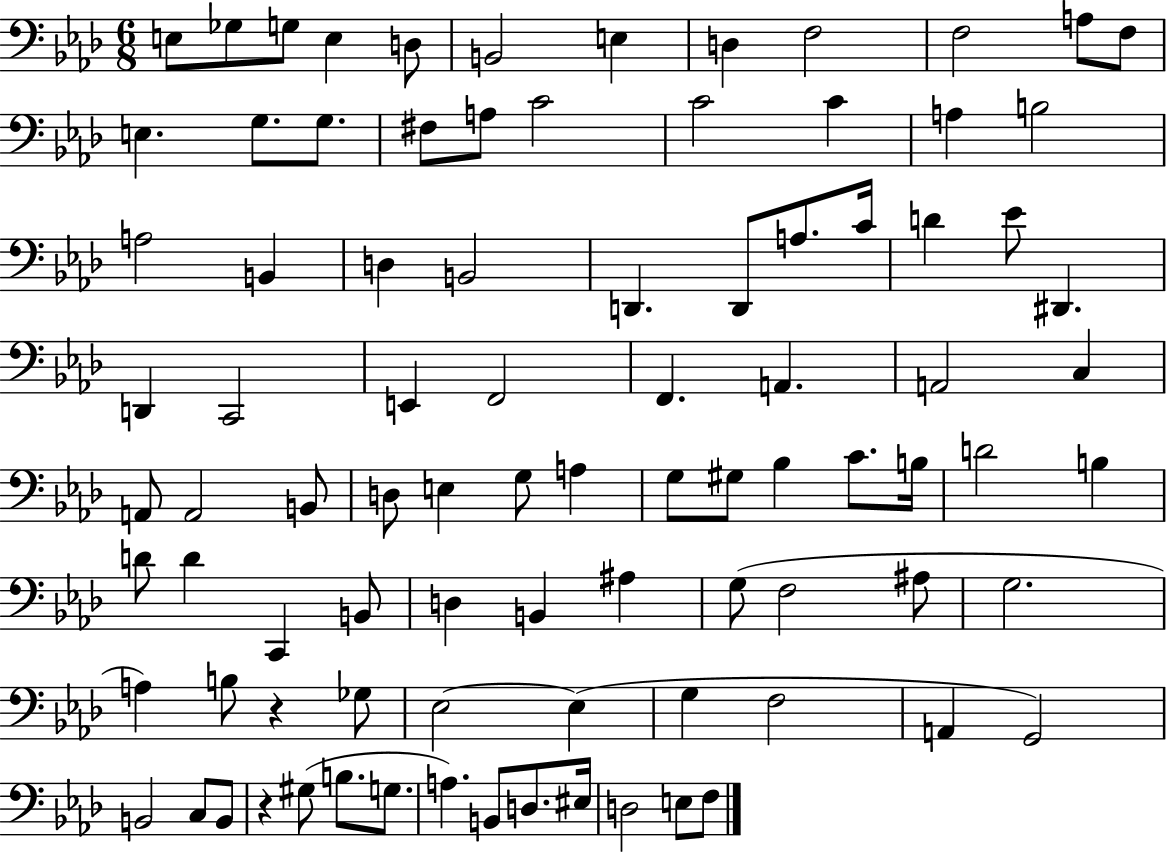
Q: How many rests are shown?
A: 2